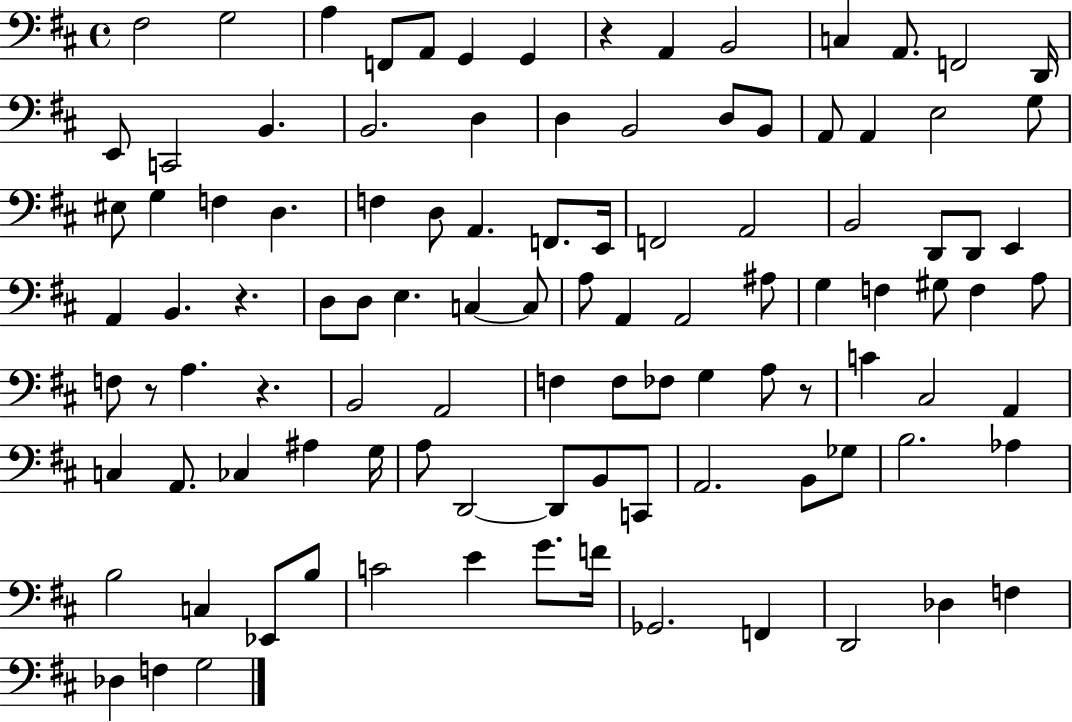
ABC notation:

X:1
T:
M:C
L:1/8
K:D clef=bass
F,4 G,4 | A,2 =F,, A,, G,,2 G,,2 | z2 A,,2 B,,4 | =C,2 A,,3/2 =F,,4 D,,/2 |
E,, =C,,4 B,,3 | B,,6 D,2 | D,2 B,,4 D, B,, | A,, A,,2 E,4 G, |
^E, G,2 =F,2 D,3 | =F,2 D, A,,3 =F,,3/2 E,,/2 | =F,,4 A,,4 | B,,4 D,, D,, E,,2 |
A,,2 B,,3 z3 | D, D, E,3 =C,2- =C, | A, A,,2 A,,4 ^A, | G,2 =F,2 ^G, =F,2 A, |
=F, z A,3 z3 | B,,4 A,,4 | =F,2 =F, _F, G,2 A, z | =C2 ^C,4 A,,2 |
=C,2 A,,3/2 _C,2 ^A,2 G,/2 | A, D,,4- D,, B,, =C,, | A,,6 B,, _G, | B,6 _A,2 |
B,4 =C,2 _E,, B, | =C4 E2 G3/2 =F/2 | _G,,6 =F,,2 | D,,4 _D,2 =F,2 |
_D,2 =F,2 G,4 |]